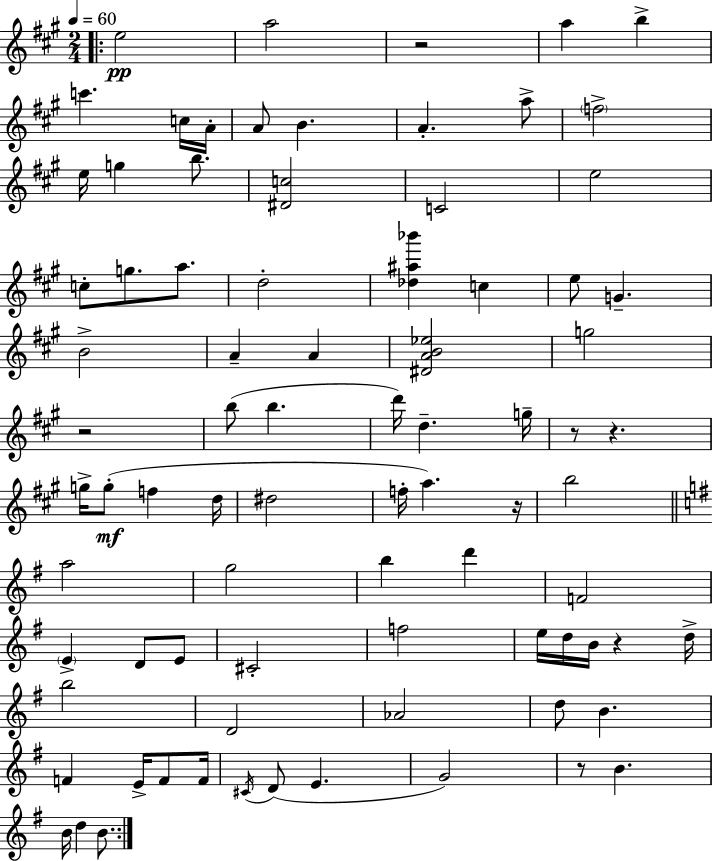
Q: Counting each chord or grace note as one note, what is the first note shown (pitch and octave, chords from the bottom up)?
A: E5